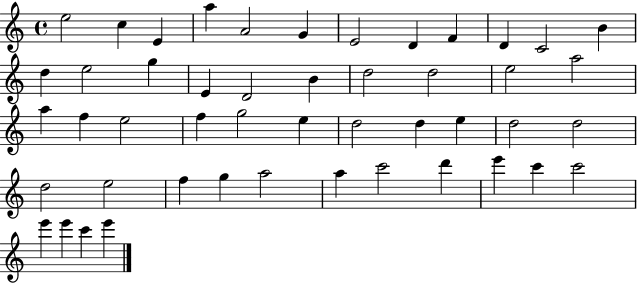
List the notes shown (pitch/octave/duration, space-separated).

E5/h C5/q E4/q A5/q A4/h G4/q E4/h D4/q F4/q D4/q C4/h B4/q D5/q E5/h G5/q E4/q D4/h B4/q D5/h D5/h E5/h A5/h A5/q F5/q E5/h F5/q G5/h E5/q D5/h D5/q E5/q D5/h D5/h D5/h E5/h F5/q G5/q A5/h A5/q C6/h D6/q E6/q C6/q C6/h E6/q E6/q C6/q E6/q